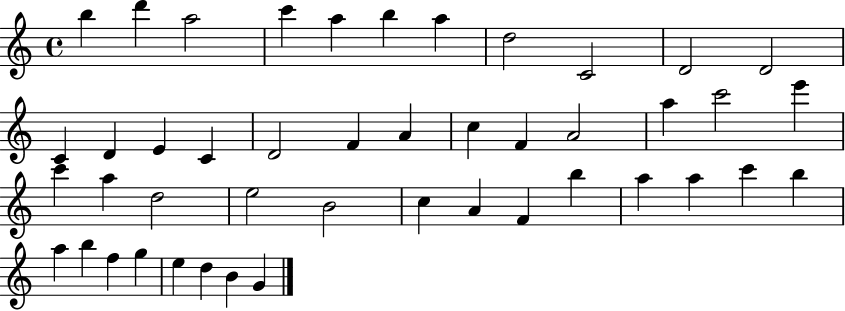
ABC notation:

X:1
T:
M:C
L:1/8
K:C
b2 d'2 a4 | c'2 a2 b2 a2 | d4 C4 | D4 D4 |
C2 D2 E2 C2 | D4 F2 A2 | c2 F2 A4 | a2 c'4 e'2 |
c'2 a2 d4 | e4 B4 | c2 A2 F2 b2 | a2 a2 c'2 b2 |
a2 b2 f2 g2 | e2 d2 B2 G2 |]